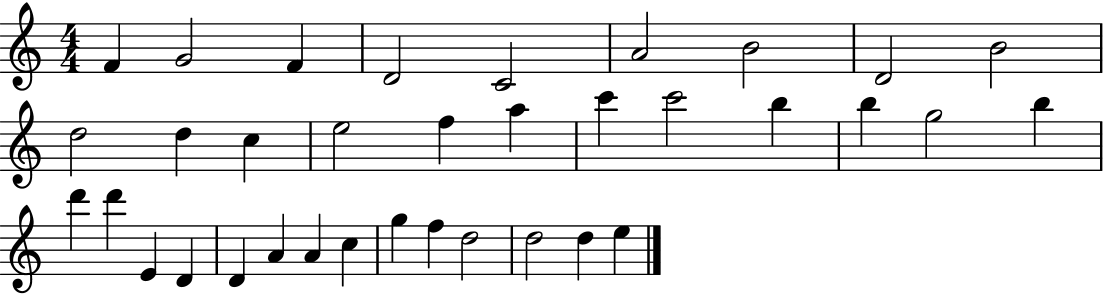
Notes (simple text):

F4/q G4/h F4/q D4/h C4/h A4/h B4/h D4/h B4/h D5/h D5/q C5/q E5/h F5/q A5/q C6/q C6/h B5/q B5/q G5/h B5/q D6/q D6/q E4/q D4/q D4/q A4/q A4/q C5/q G5/q F5/q D5/h D5/h D5/q E5/q